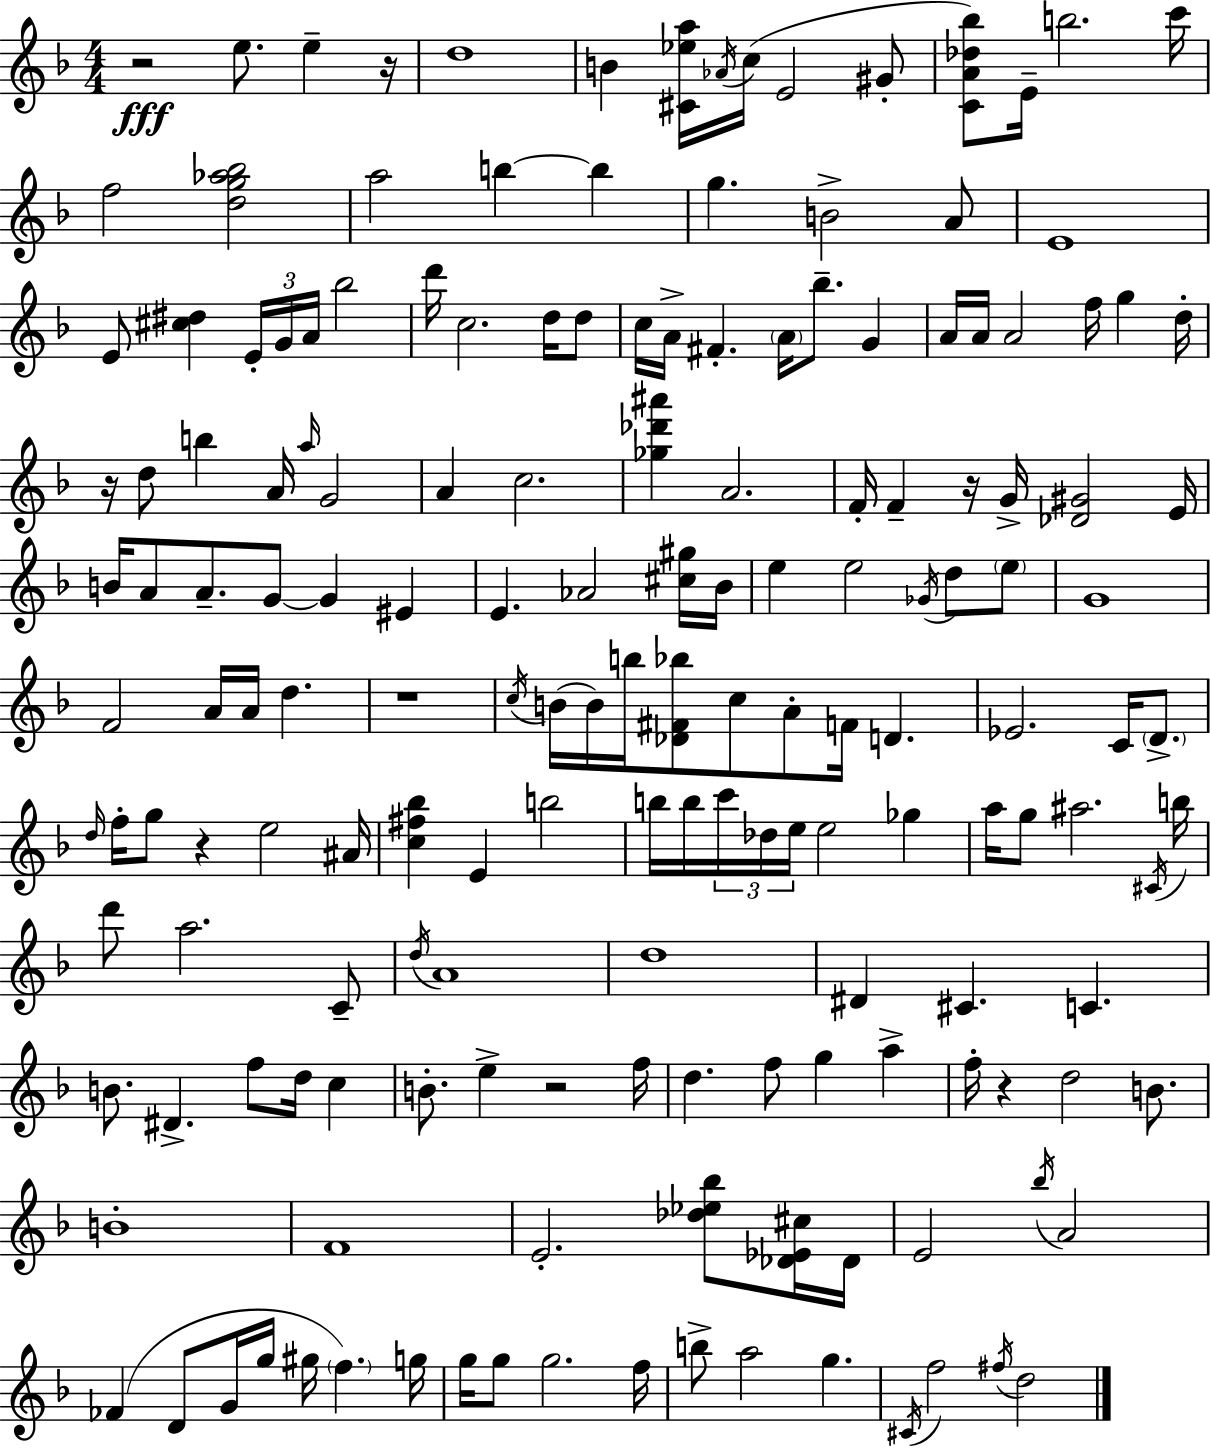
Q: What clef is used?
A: treble